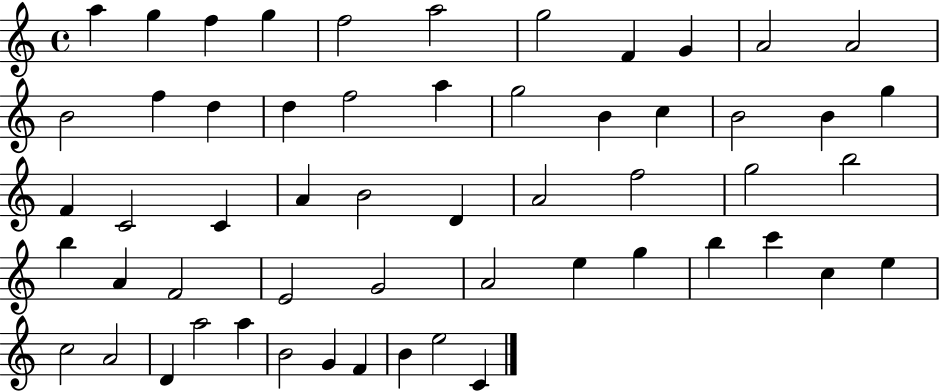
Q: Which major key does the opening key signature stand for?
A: C major